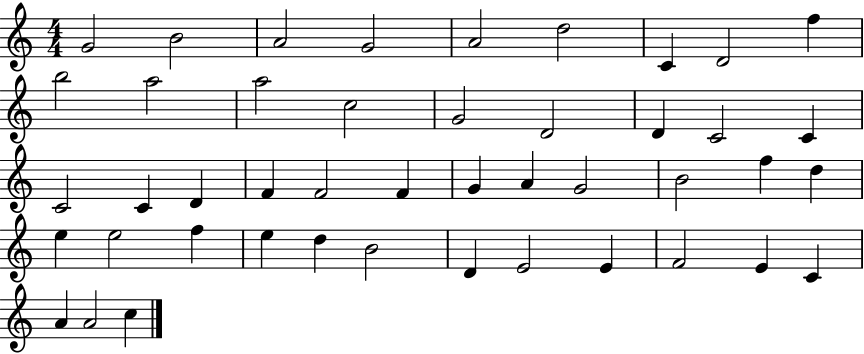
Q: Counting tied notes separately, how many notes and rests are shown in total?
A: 45